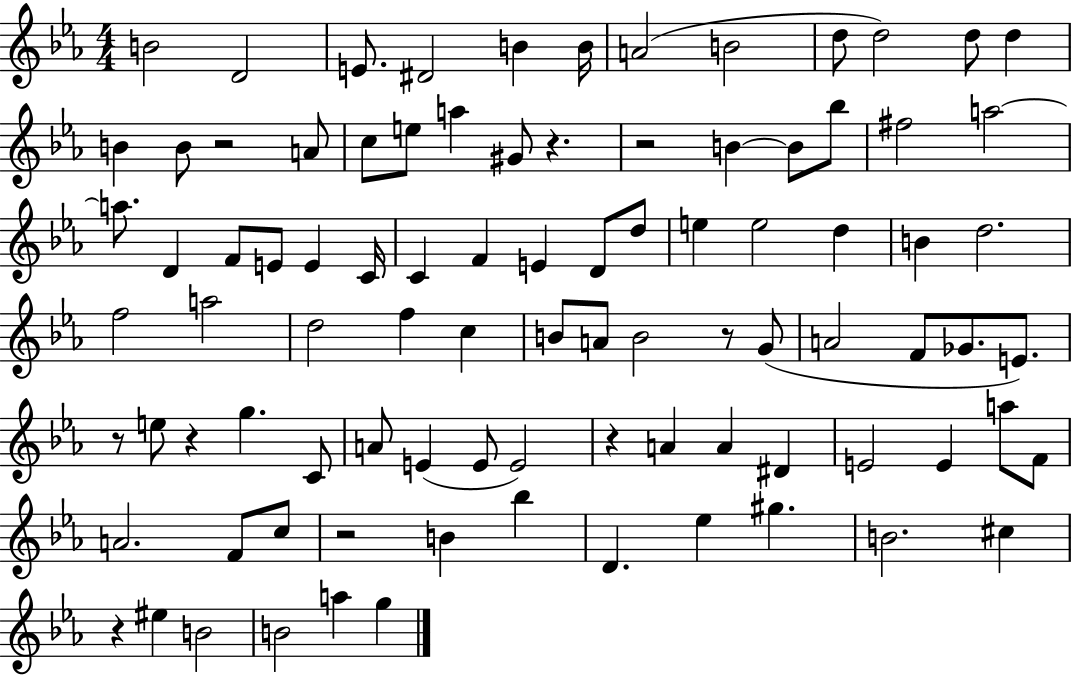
{
  \clef treble
  \numericTimeSignature
  \time 4/4
  \key ees \major
  b'2 d'2 | e'8. dis'2 b'4 b'16 | a'2( b'2 | d''8 d''2) d''8 d''4 | \break b'4 b'8 r2 a'8 | c''8 e''8 a''4 gis'8 r4. | r2 b'4~ b'8 bes''8 | fis''2 a''2~ | \break a''8. d'4 f'8 e'8 e'4 c'16 | c'4 f'4 e'4 d'8 d''8 | e''4 e''2 d''4 | b'4 d''2. | \break f''2 a''2 | d''2 f''4 c''4 | b'8 a'8 b'2 r8 g'8( | a'2 f'8 ges'8. e'8.) | \break r8 e''8 r4 g''4. c'8 | a'8 e'4( e'8 e'2) | r4 a'4 a'4 dis'4 | e'2 e'4 a''8 f'8 | \break a'2. f'8 c''8 | r2 b'4 bes''4 | d'4. ees''4 gis''4. | b'2. cis''4 | \break r4 eis''4 b'2 | b'2 a''4 g''4 | \bar "|."
}